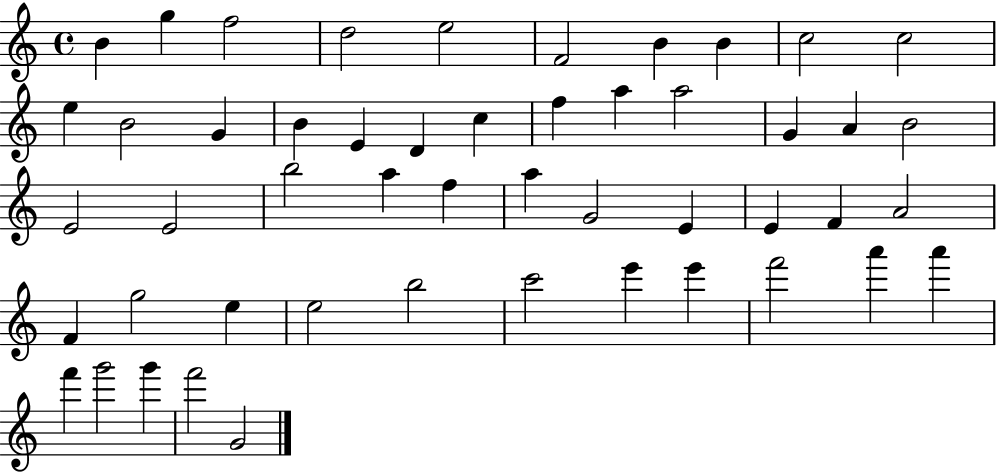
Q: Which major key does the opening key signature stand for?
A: C major